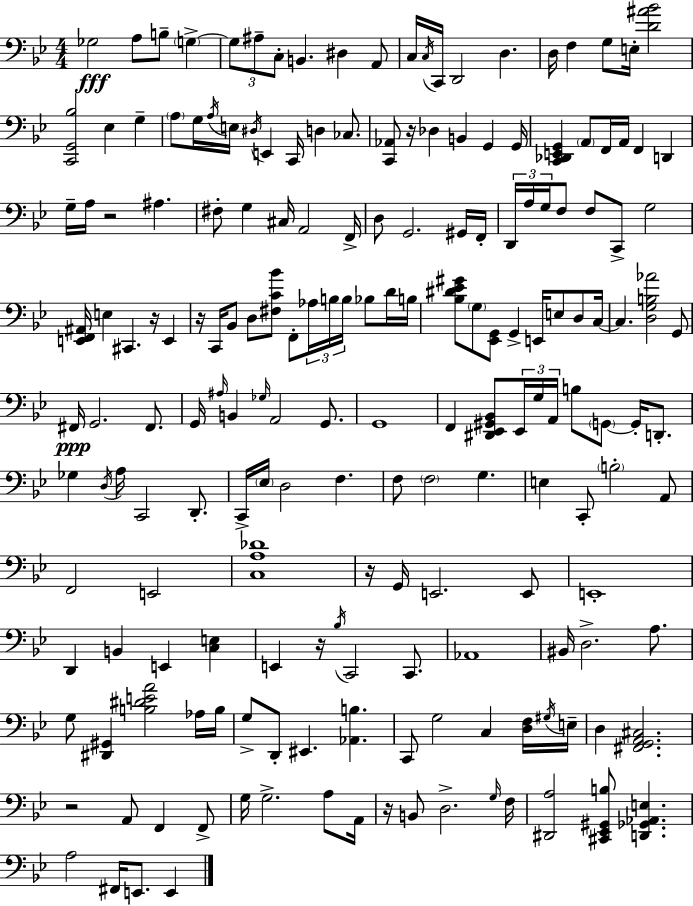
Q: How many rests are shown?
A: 8